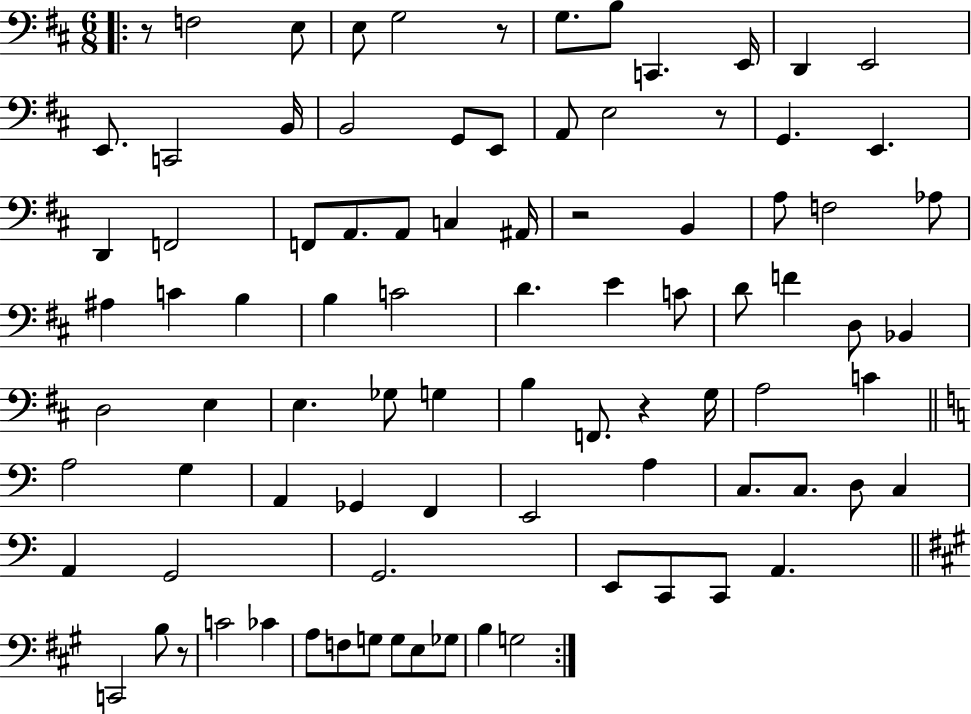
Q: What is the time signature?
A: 6/8